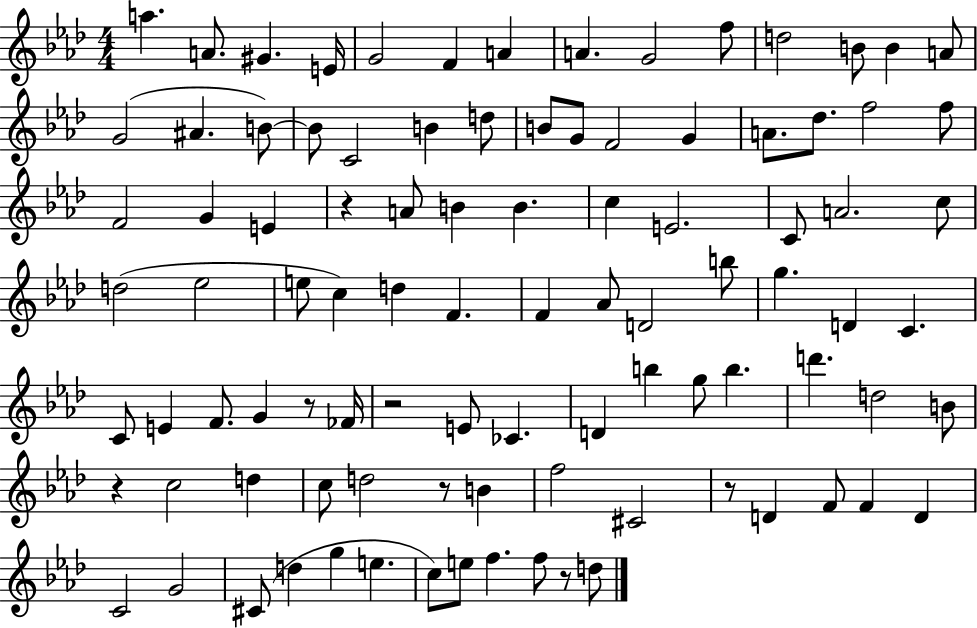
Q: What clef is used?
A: treble